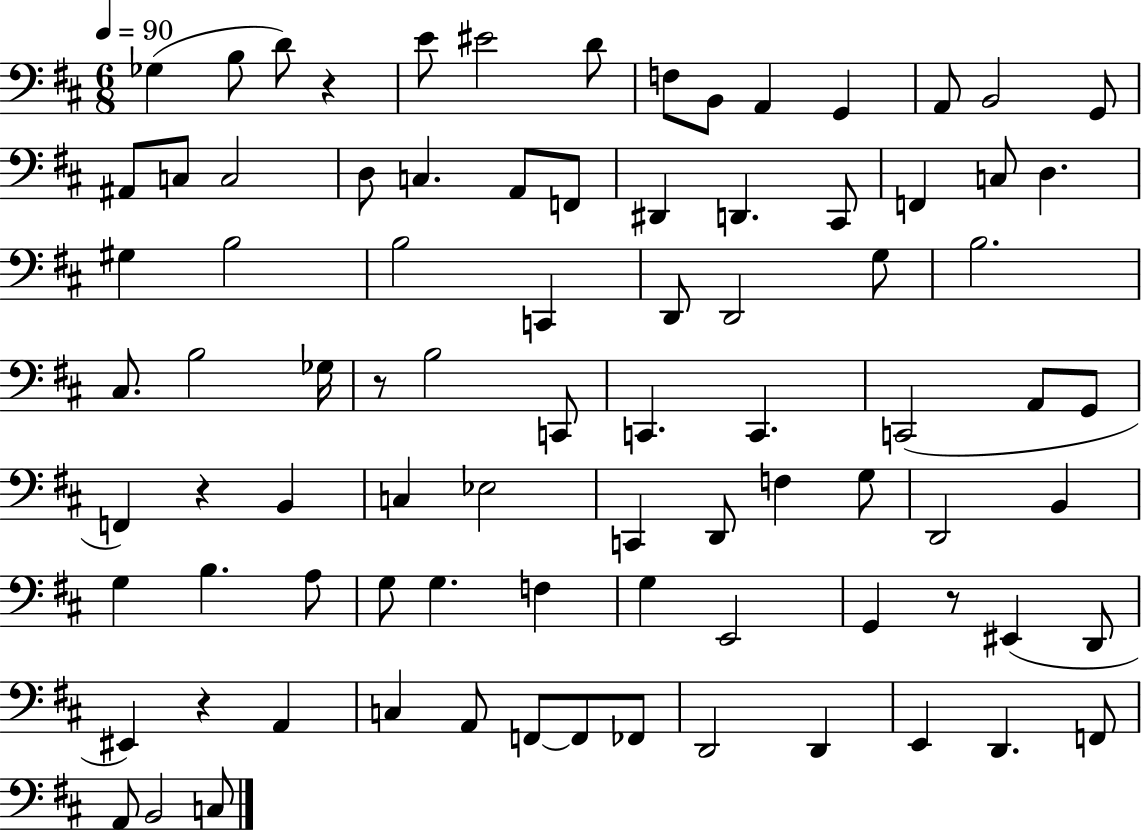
X:1
T:
M:6/8
L:1/8
Q:1/4=90
K:D clef=bass
(_G,2 B, D) z2 | E ^E4 D | =F, B,, A,,2 G,,2 | A,, B,,4 G,, |
^A,, =C, =C,4 | D, =C,3 A,, =F,, | ^D,,2 =D,,3 C,, | =F,,2 =C, D,3 |
^G,2 B,4 | B,4 =C,,2 | D,, D,,4 G, | B,6 |
C,3/2 B,4 _G,/2 | z B,4 =C,, | =C,,3 =C,,3 | (=C,,4 A,, G,, |
=F,,2) z2 B,,2 | =C,2 _E,4 | =C,,2 D,, =F,2 G, | D,,4 B,,2 |
G,2 B,3 A, | G, G,3 =F,2 | G,2 E,,4 | G,,2 z (^E,,2 D,, |
^E,,2) z2 A,,2 | =C,2 A,, =F,,- =F,, _F,, | D,,4 D,,2 | E,,2 D,,3 =F,, |
A,, B,,4 =C, |]